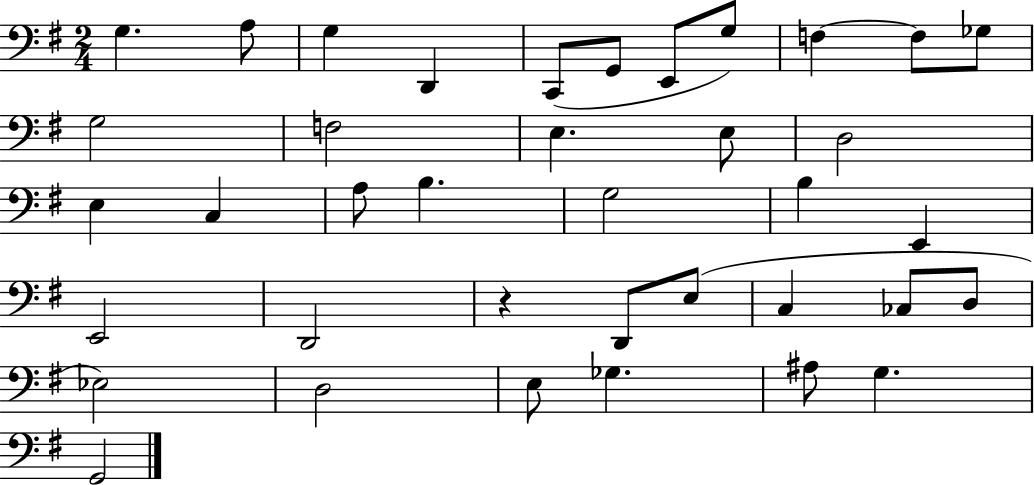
{
  \clef bass
  \numericTimeSignature
  \time 2/4
  \key g \major
  g4. a8 | g4 d,4 | c,8( g,8 e,8 g8) | f4~ f8 ges8 | \break g2 | f2 | e4. e8 | d2 | \break e4 c4 | a8 b4. | g2 | b4 e,4 | \break e,2 | d,2 | r4 d,8 e8( | c4 ces8 d8 | \break ees2) | d2 | e8 ges4. | ais8 g4. | \break g,2 | \bar "|."
}